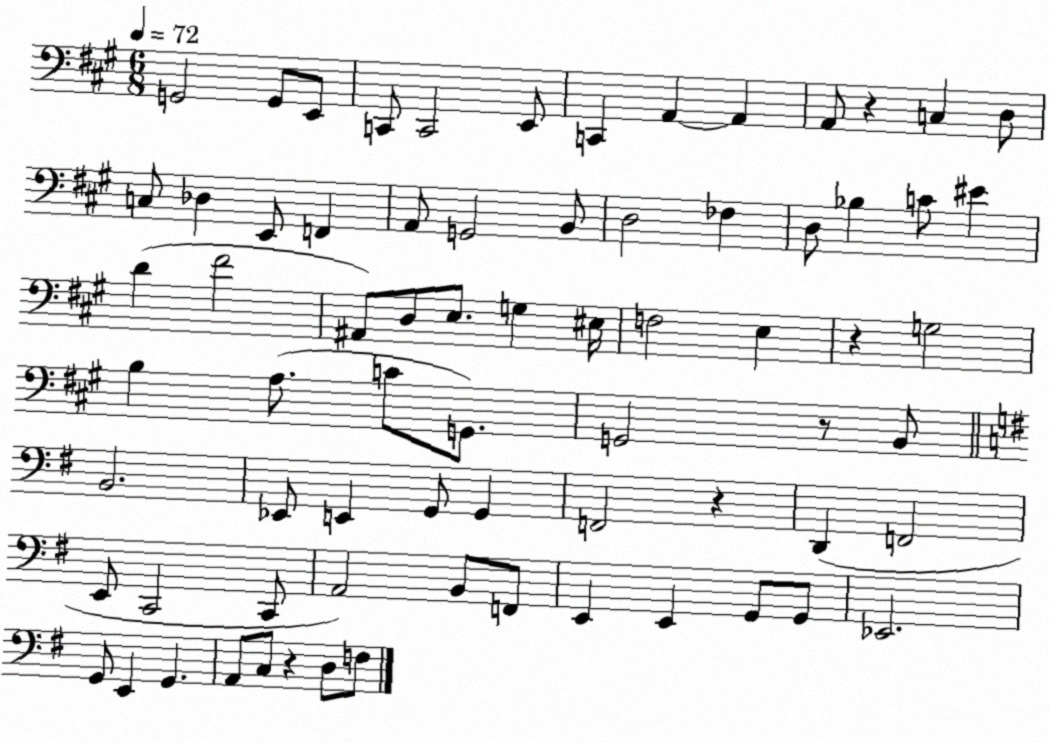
X:1
T:
M:6/8
L:1/8
Q:1/4=72
K:A clef=bass
=G,,4 =G,, E,, | =C,, =C,,4 E,, | =C,,2 A,,2- A,,2 | A,, z2 =C,2 D, |
=C, _D,2 E,, =F,,2 | A,, =G,,4 B,, | D,4 _F,2 | D, _B,2 =C ^E2 |
(D2 F4 | ^A,,) D, E,3/2 =G,2 ^E,/2 | =F,4 E,2 | z2 =G,4 |
B,2 (A,3/2 =C =G,,3/2) | =G,,4 z B,, ||
K:G clef=bass
B,,6 | _E,, =E,,2 G,, G,,2 | =F,,4 z2 | (D,,2 =F,,4 |
E,, C,,4 C,, | A,,4) B,, =F,, | E,,2 E,,2 G,, G,, | _E,,6 |
G,, E,,2 G,,3 | A,, C, z2 D, =F, |]